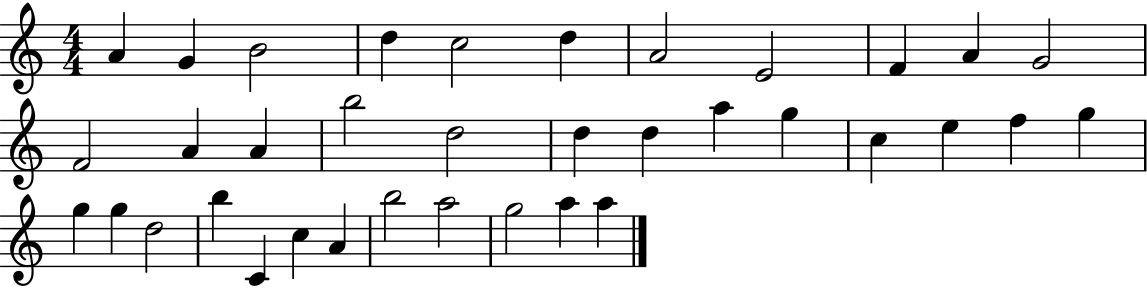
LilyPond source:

{
  \clef treble
  \numericTimeSignature
  \time 4/4
  \key c \major
  a'4 g'4 b'2 | d''4 c''2 d''4 | a'2 e'2 | f'4 a'4 g'2 | \break f'2 a'4 a'4 | b''2 d''2 | d''4 d''4 a''4 g''4 | c''4 e''4 f''4 g''4 | \break g''4 g''4 d''2 | b''4 c'4 c''4 a'4 | b''2 a''2 | g''2 a''4 a''4 | \break \bar "|."
}